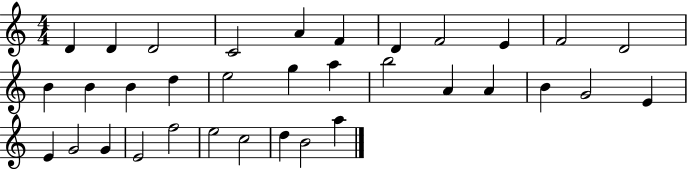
{
  \clef treble
  \numericTimeSignature
  \time 4/4
  \key c \major
  d'4 d'4 d'2 | c'2 a'4 f'4 | d'4 f'2 e'4 | f'2 d'2 | \break b'4 b'4 b'4 d''4 | e''2 g''4 a''4 | b''2 a'4 a'4 | b'4 g'2 e'4 | \break e'4 g'2 g'4 | e'2 f''2 | e''2 c''2 | d''4 b'2 a''4 | \break \bar "|."
}